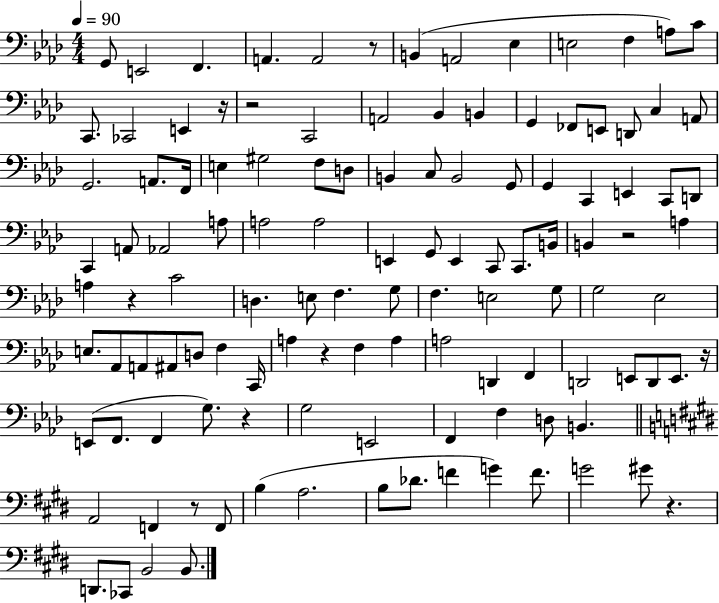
{
  \clef bass
  \numericTimeSignature
  \time 4/4
  \key aes \major
  \tempo 4 = 90
  g,8 e,2 f,4. | a,4. a,2 r8 | b,4( a,2 ees4 | e2 f4 a8) c'8 | \break c,8. ces,2 e,4 r16 | r2 c,2 | a,2 bes,4 b,4 | g,4 fes,8 e,8 d,8 c4 a,8 | \break g,2. a,8. f,16 | e4 gis2 f8 d8 | b,4 c8 b,2 g,8 | g,4 c,4 e,4 c,8 d,8 | \break c,4 a,8 aes,2 a8 | a2 a2 | e,4 g,8 e,4 c,8 c,8. b,16 | b,4 r2 a4 | \break a4 r4 c'2 | d4. e8 f4. g8 | f4. e2 g8 | g2 ees2 | \break e8. aes,8 a,8 ais,8 d8 f4 c,16 | a4 r4 f4 a4 | a2 d,4 f,4 | d,2 e,8 d,8 e,8. r16 | \break e,8( f,8. f,4 g8.) r4 | g2 e,2 | f,4 f4 d8 b,4. | \bar "||" \break \key e \major a,2 f,4 r8 f,8 | b4( a2. | b8 des'8. f'4 g'4) f'8. | g'2 gis'8 r4. | \break d,8. ces,8 b,2 b,8. | \bar "|."
}